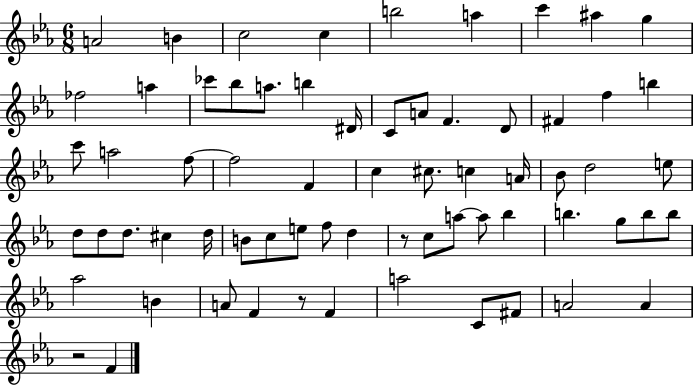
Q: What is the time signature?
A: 6/8